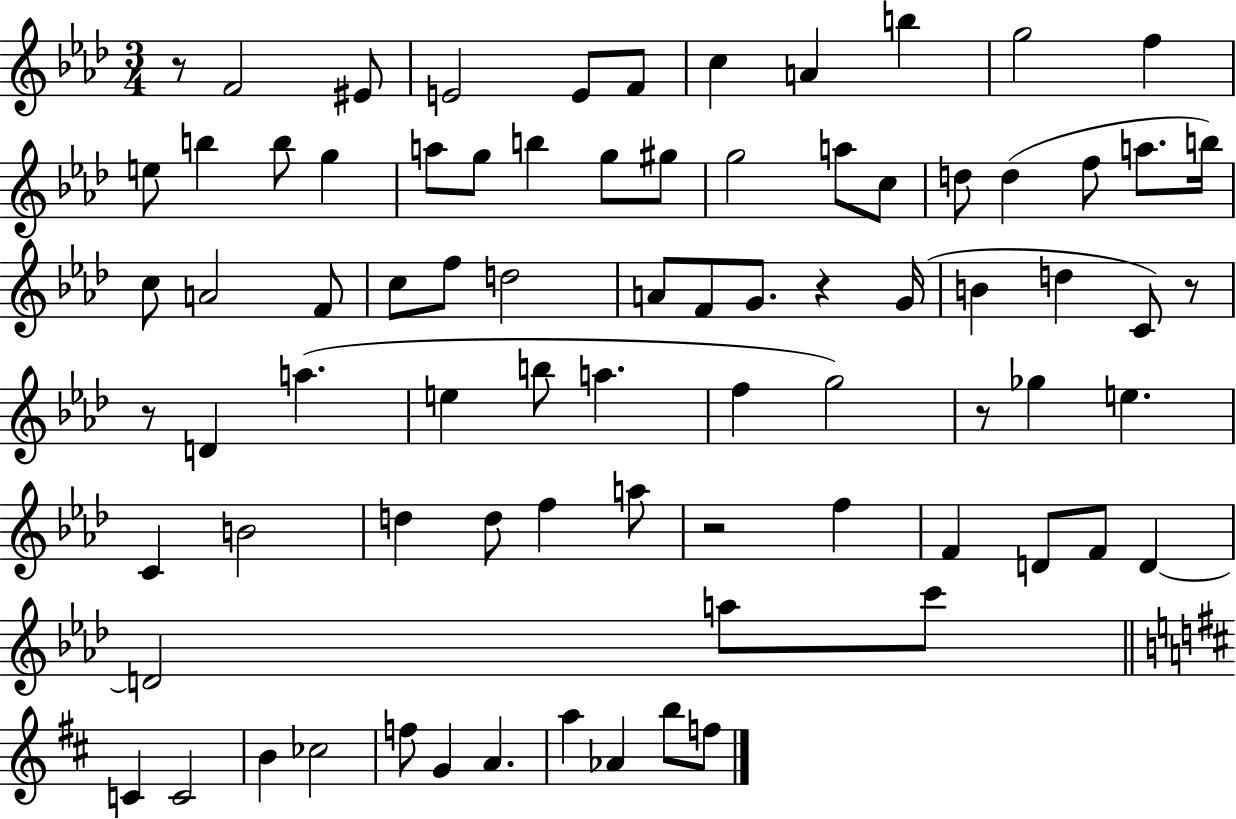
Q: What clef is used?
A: treble